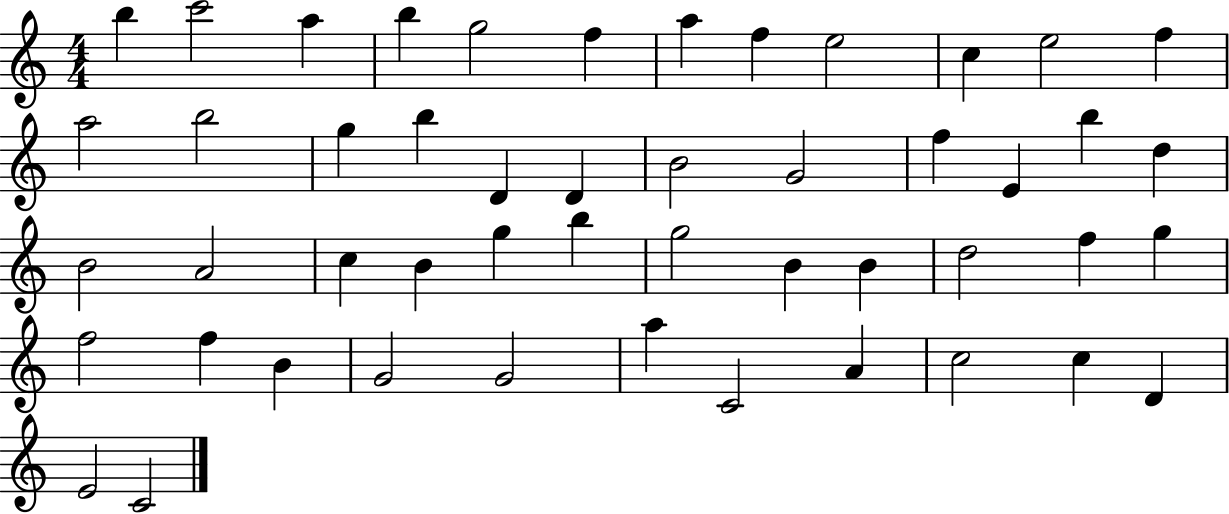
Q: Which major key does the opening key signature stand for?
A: C major